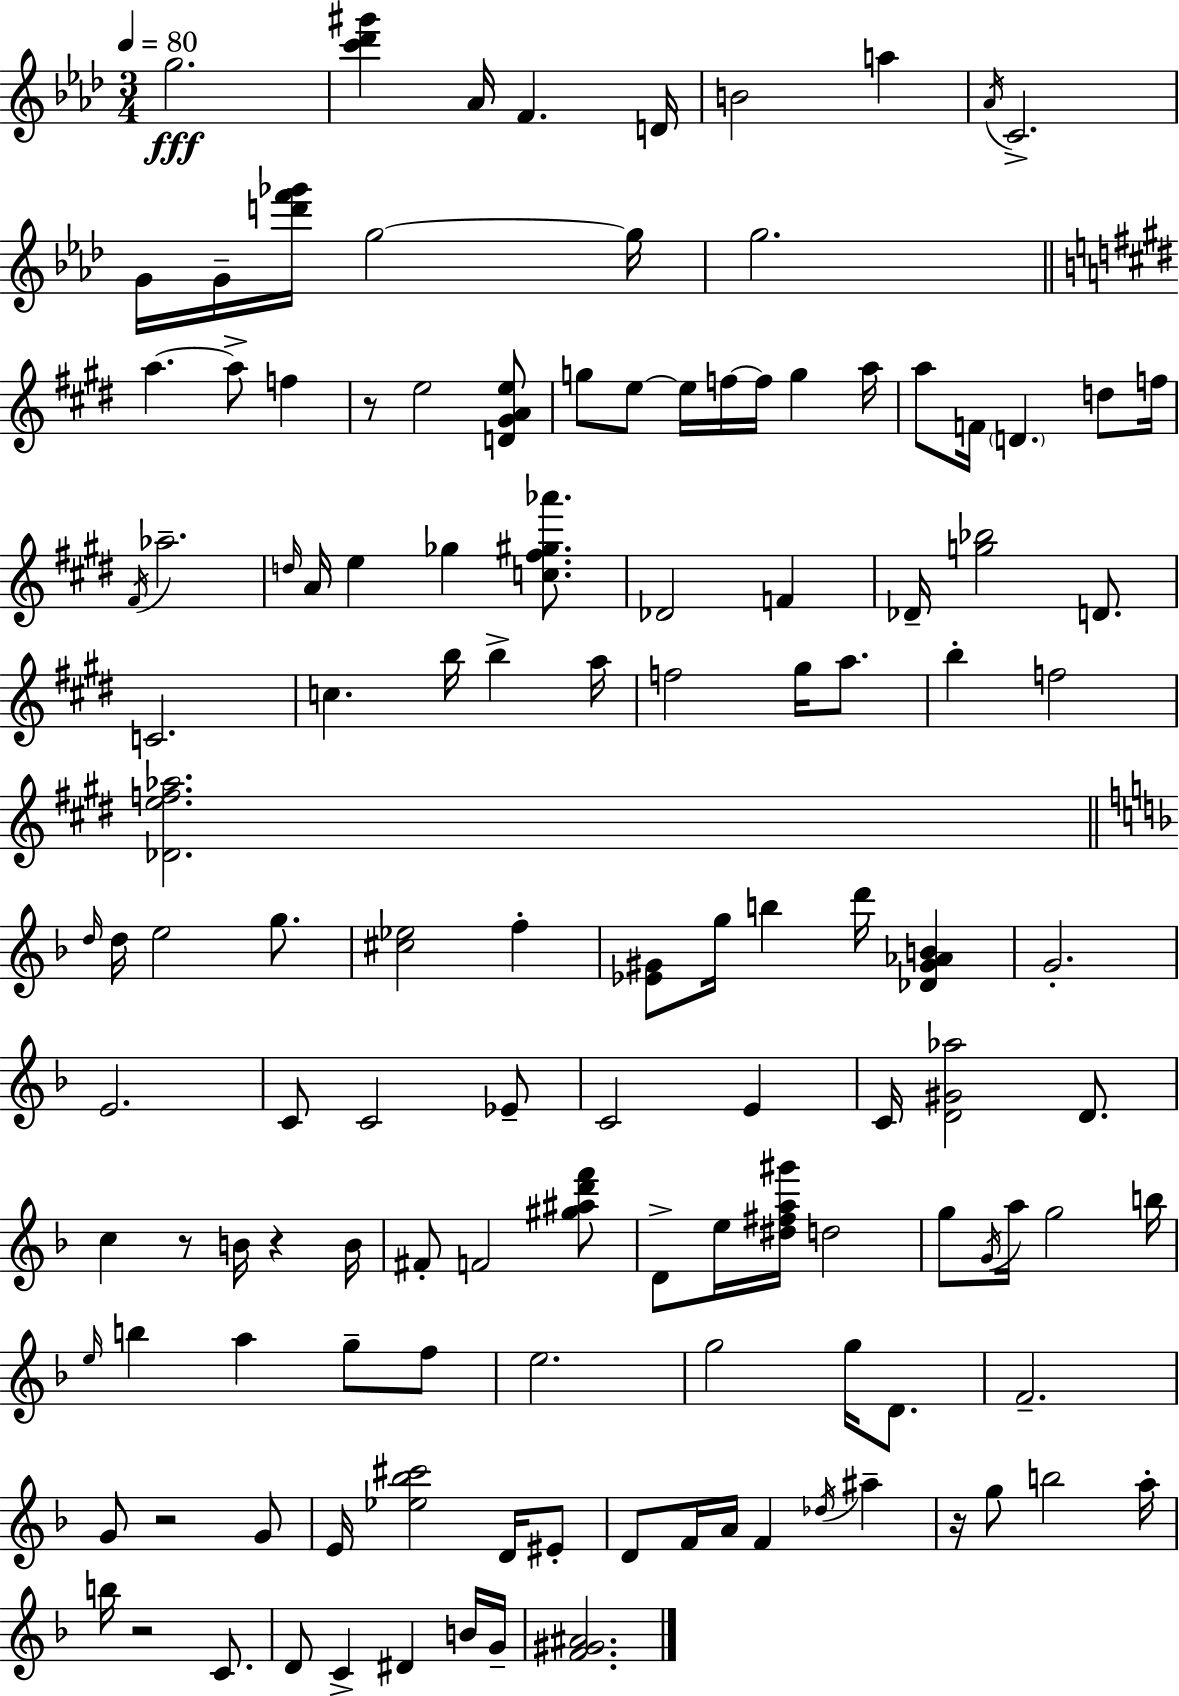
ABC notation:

X:1
T:
M:3/4
L:1/8
Q:1/4=80
K:Ab
!fff!g6 | [c'd'^g']2 A/2 F3 =D/2 | =B4 =a2 | {/A/2} !accent!C6 |
G/2 !tenuto!G/2 [=d'f'_g']/2 =g4- =g/2 | g6 ||
K:E
a3- !accent!a =f2 | z e4 [=DGAe] | =g e- e/2 =f/2- =f/2 =g2 a/2 | a =F/2 =D3 =d =f/2 |
{/F/2} !tenuto!_a6 | {=d/2} A/2 e2 _g2 [=cf^g_a']3/2 | _D4 =F2 | !tenuto!_D/2 [=g_b]4 =D3/2 |
=C6 | =c3 b/2 !accent!b2 a/2 | =f4 g/2 a3/2 | .b2 =f4 |
[_De=f_a]6 ||
K:F
{d/2} d/2 e4 g3/2 | [^c_e]4 .f2 | [_E^G] =g/2 =b2 d'/2 [_D^G_A=B]2 | .G6 |
E6 | C C4 !tenuto!_E | C4 E2 | C/2 [D^G_a]4 D3/2 |
c2 z =B/2 z2 =B/2 | .^F =F4 [^g^ad'=f'] | !accent!D e/2 [^d^fa^g']/2 =d4 | g {/G/2} a/2 g4 =b/2 |
{e/2} =b2 a2 !tenuto!g f | e6 | g4 g/2 D3/2 | !tenuto!F6 |
G z4 G | E/2 [_eb^c']4 D/2 .^E | D F/2 A/2 F2 {/_d/2} !tenuto!^a2 | z/2 g =b4 .a/2 |
=b/2 z4 C3/2 | D !accent!C2 ^D2 =B/2 !tenuto!G/2 | [F^G^A]6 |]